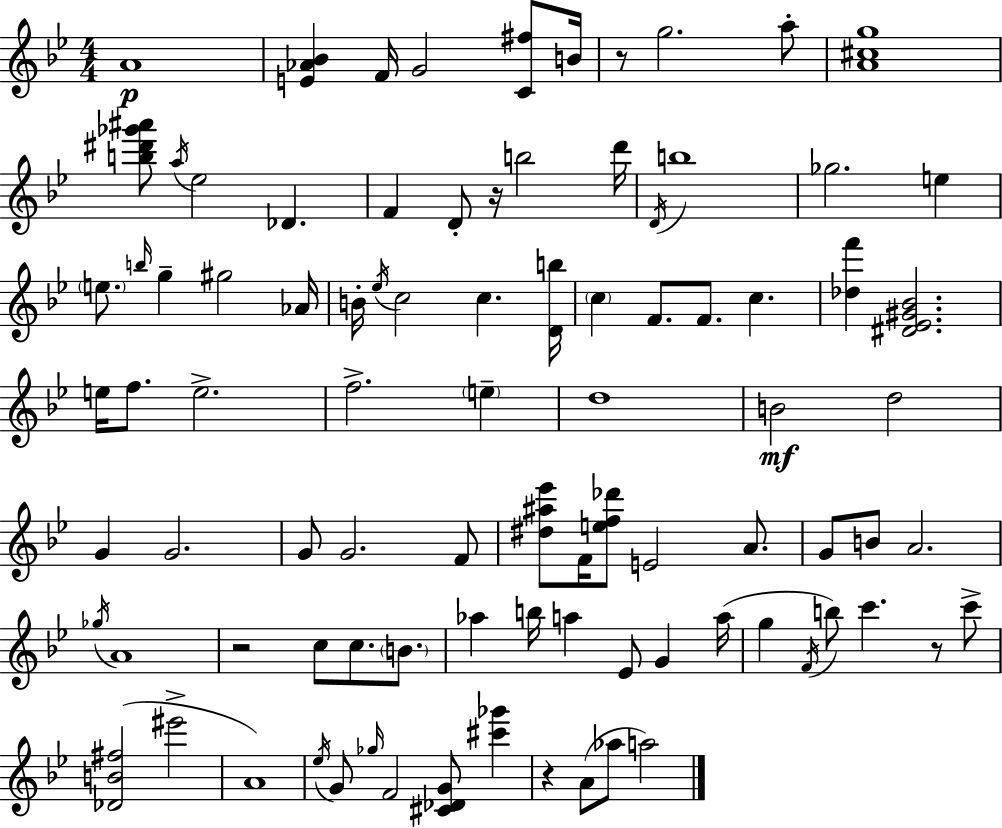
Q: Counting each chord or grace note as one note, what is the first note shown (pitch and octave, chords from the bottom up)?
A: A4